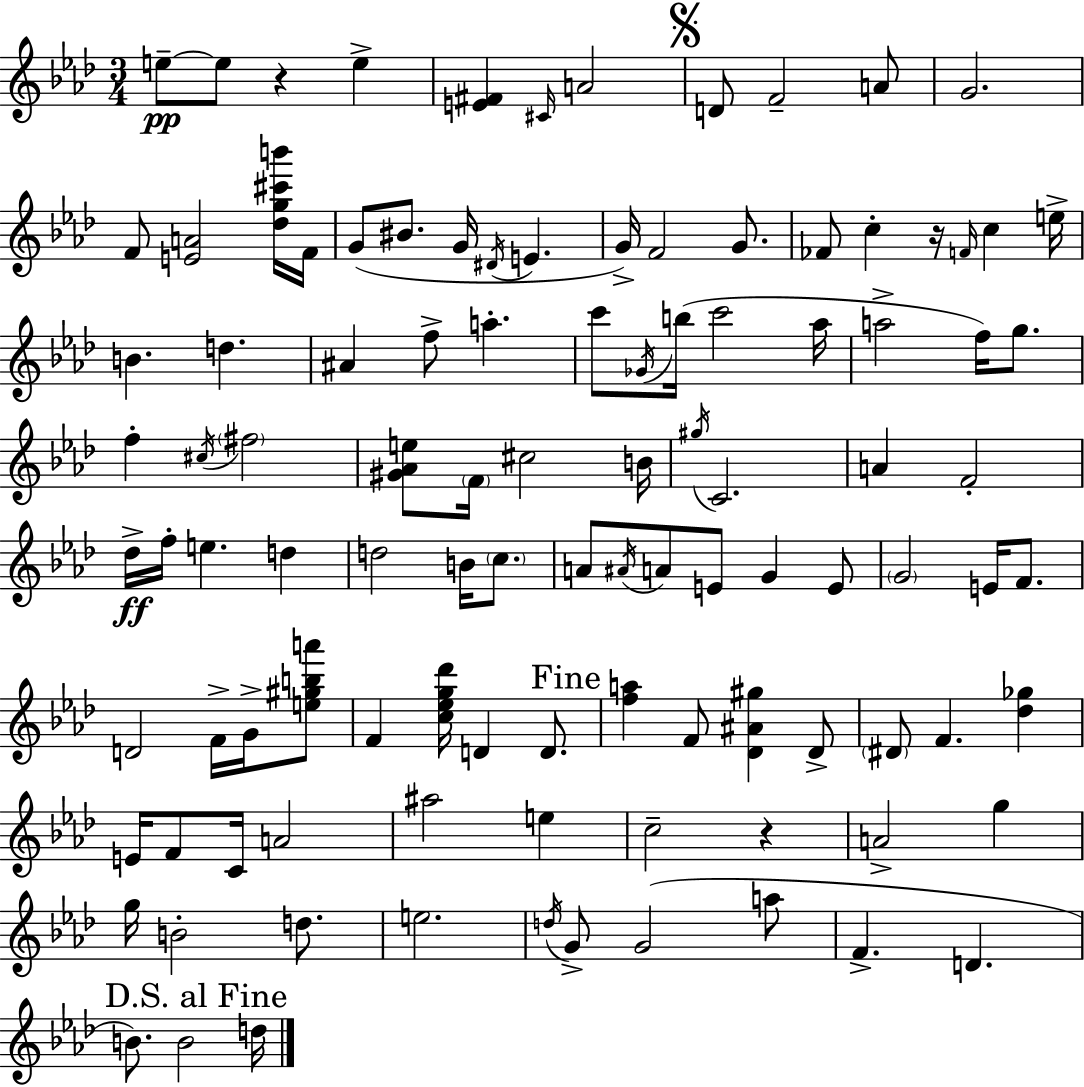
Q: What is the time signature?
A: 3/4